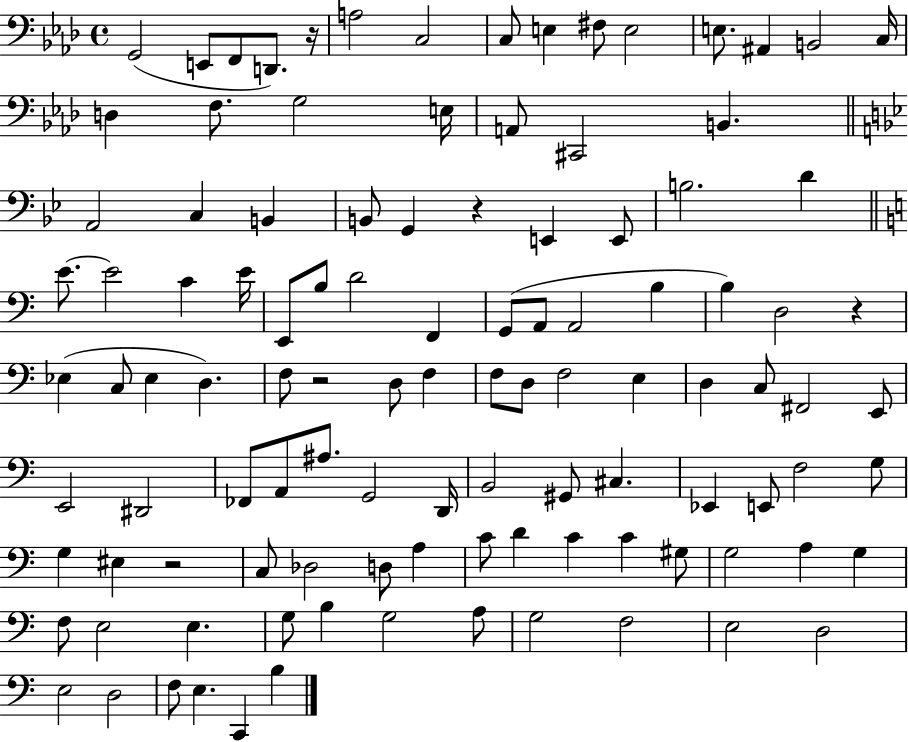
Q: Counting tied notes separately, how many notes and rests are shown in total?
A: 109